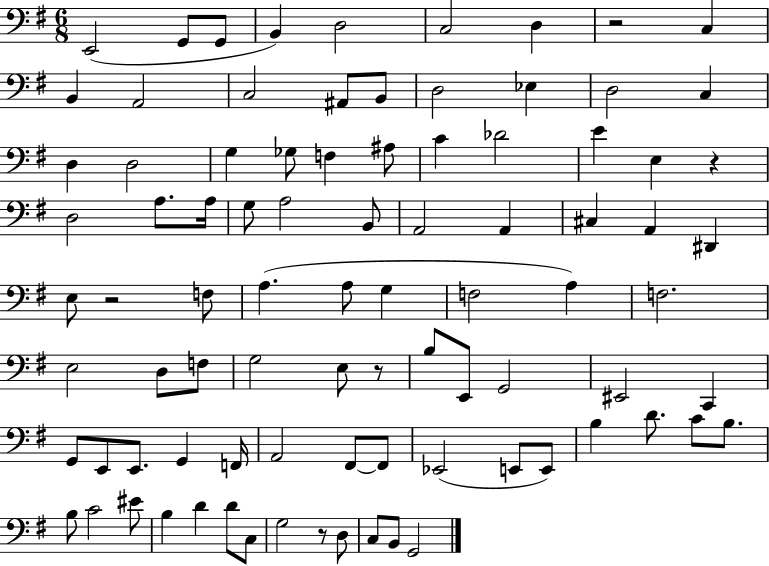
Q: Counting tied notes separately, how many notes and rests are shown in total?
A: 88